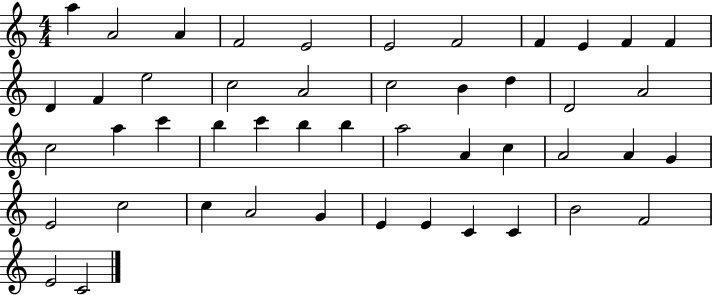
X:1
T:
M:4/4
L:1/8
K:C
a2 A4 A2 | F4 E4 | E4 F4 | F2 E2 F2 F2 |
D2 F2 e4 | c4 A4 | c4 B2 d2 | D4 A4 |
c4 a2 c'2 | b2 c'2 b2 b2 | a4 A2 c2 | A4 A2 G2 |
E4 c4 | c2 A4 G2 | E2 E2 C2 C2 | B4 F4 |
E4 C4 |]